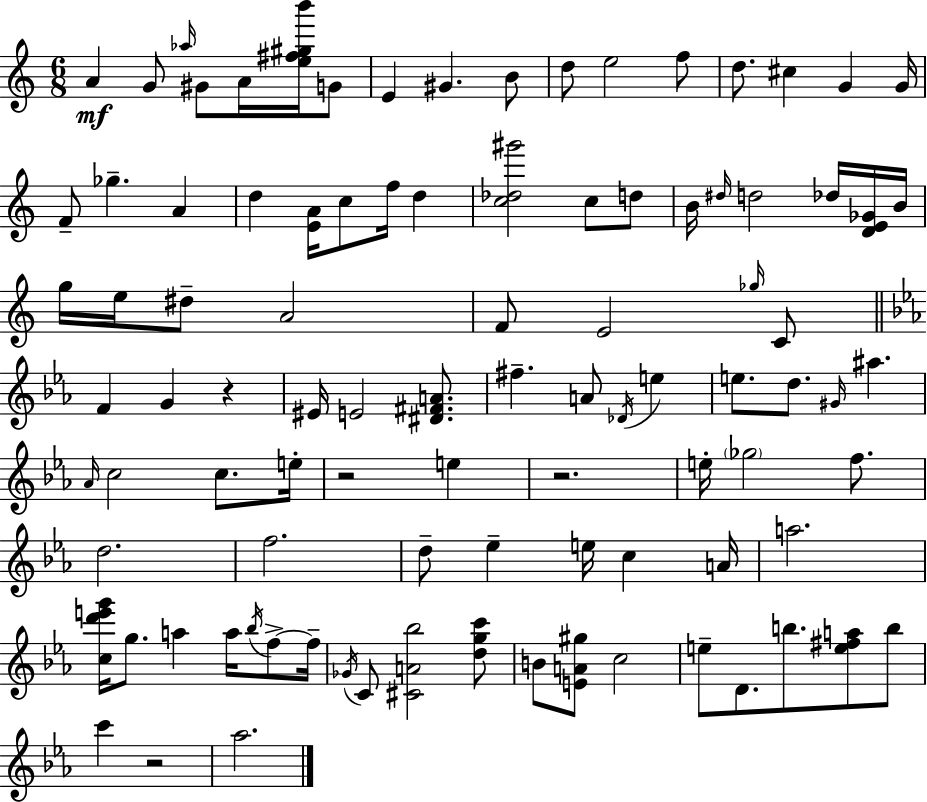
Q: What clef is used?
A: treble